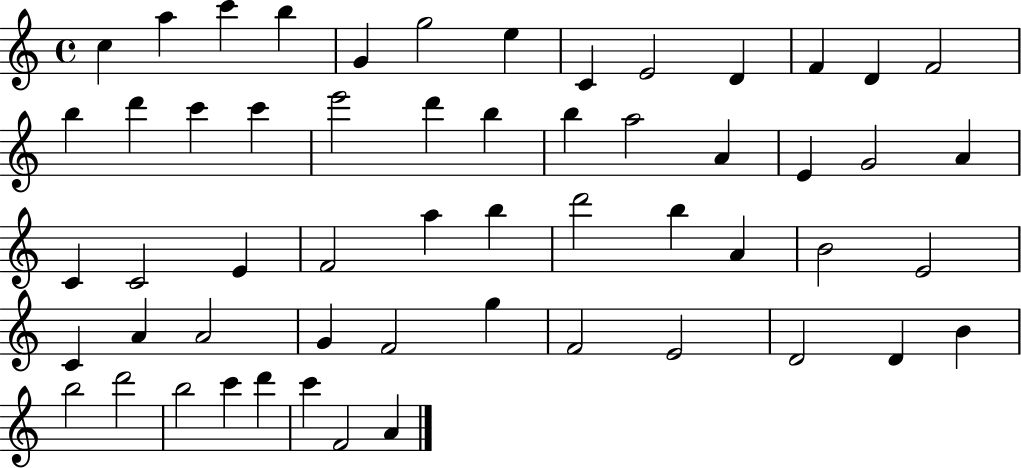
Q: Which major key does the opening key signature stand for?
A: C major